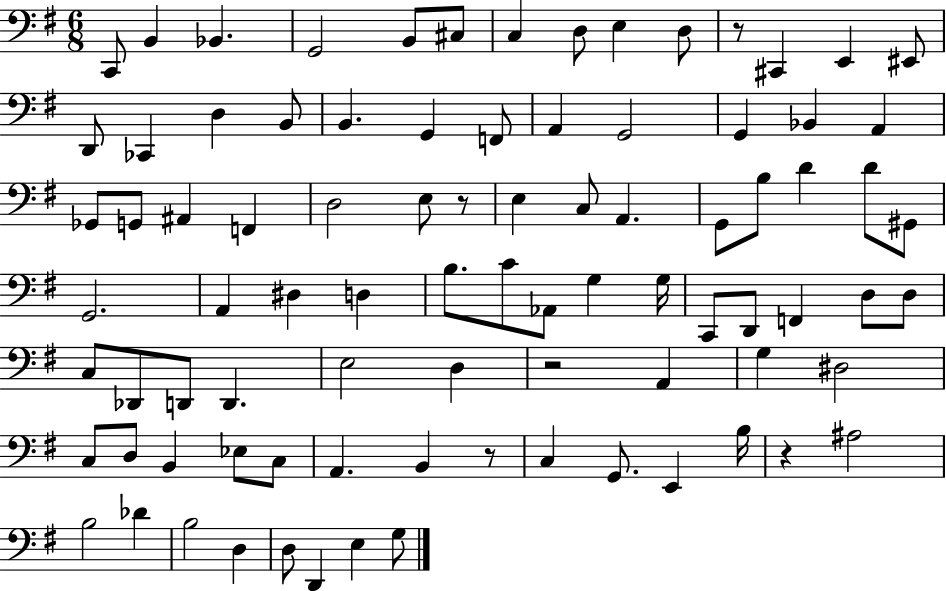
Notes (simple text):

C2/e B2/q Bb2/q. G2/h B2/e C#3/e C3/q D3/e E3/q D3/e R/e C#2/q E2/q E#2/e D2/e Cb2/q D3/q B2/e B2/q. G2/q F2/e A2/q G2/h G2/q Bb2/q A2/q Gb2/e G2/e A#2/q F2/q D3/h E3/e R/e E3/q C3/e A2/q. G2/e B3/e D4/q D4/e G#2/e G2/h. A2/q D#3/q D3/q B3/e. C4/e Ab2/e G3/q G3/s C2/e D2/e F2/q D3/e D3/e C3/e Db2/e D2/e D2/q. E3/h D3/q R/h A2/q G3/q D#3/h C3/e D3/e B2/q Eb3/e C3/e A2/q. B2/q R/e C3/q G2/e. E2/q B3/s R/q A#3/h B3/h Db4/q B3/h D3/q D3/e D2/q E3/q G3/e